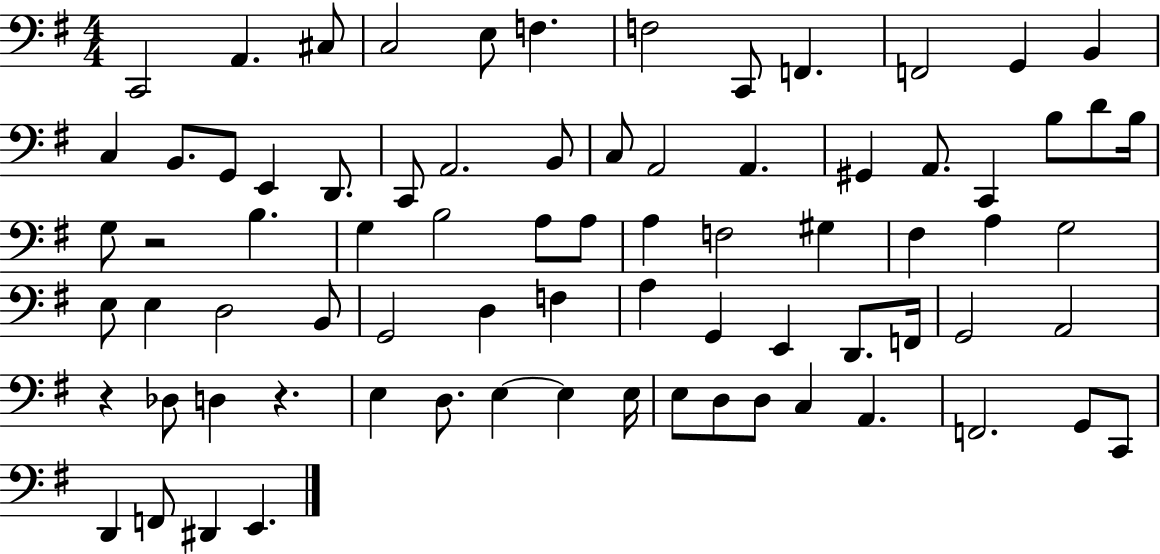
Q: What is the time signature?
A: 4/4